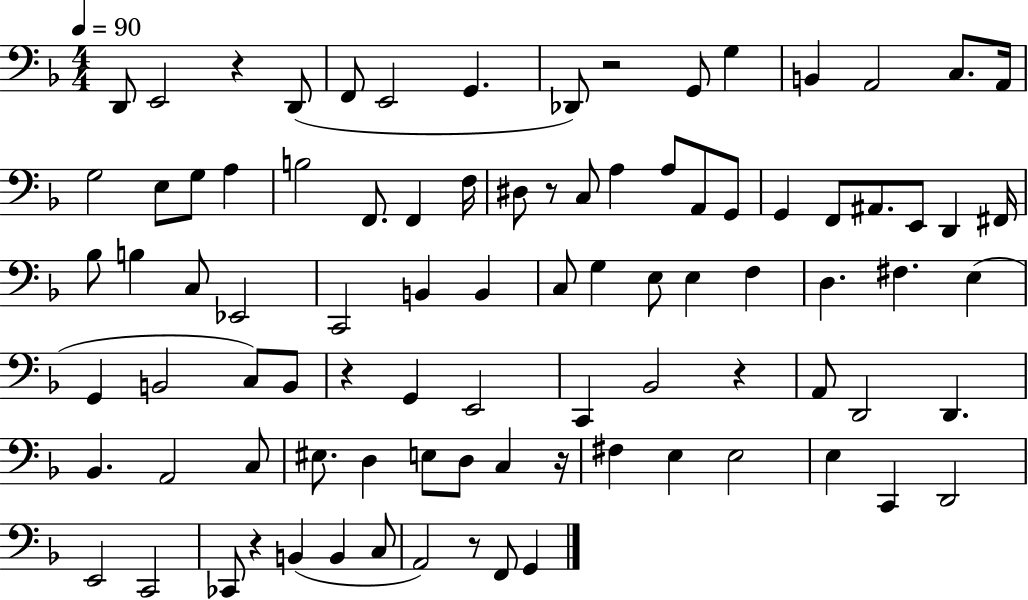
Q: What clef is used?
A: bass